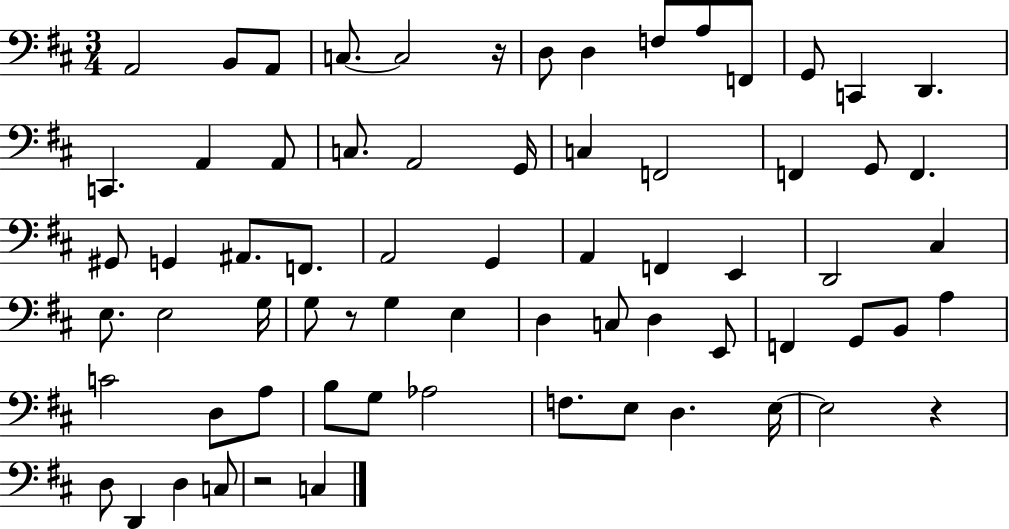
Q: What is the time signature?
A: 3/4